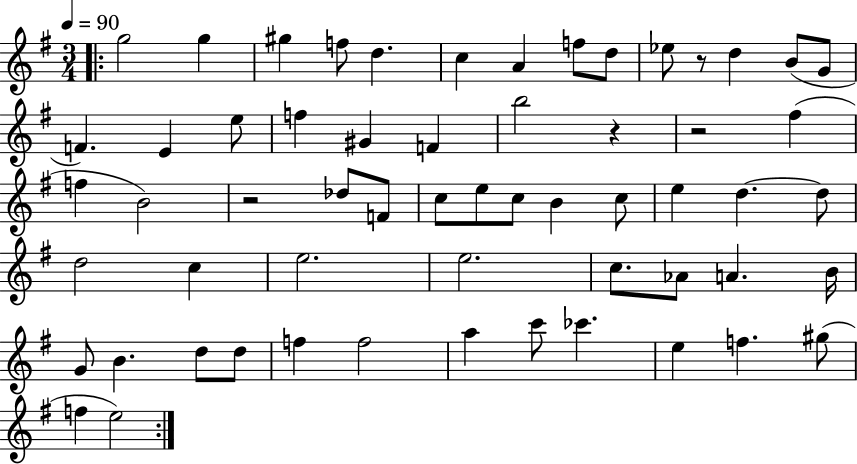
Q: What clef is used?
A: treble